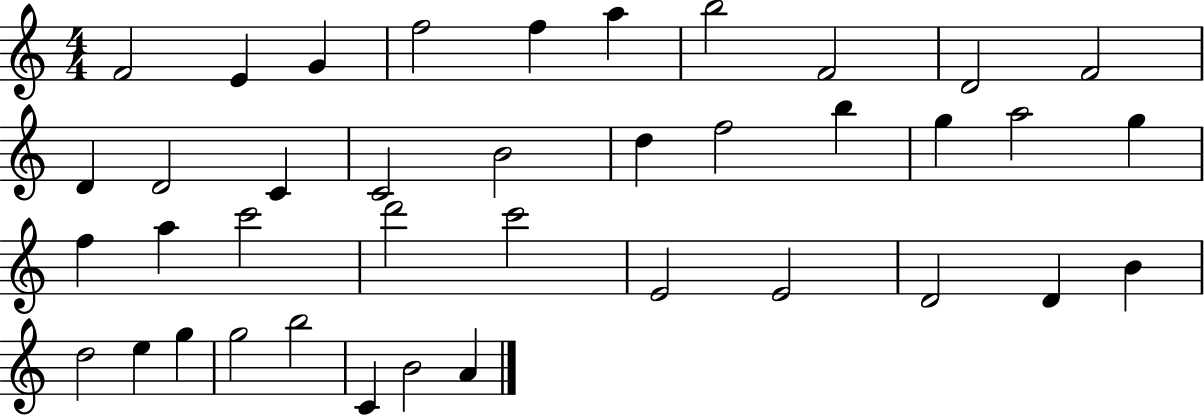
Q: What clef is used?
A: treble